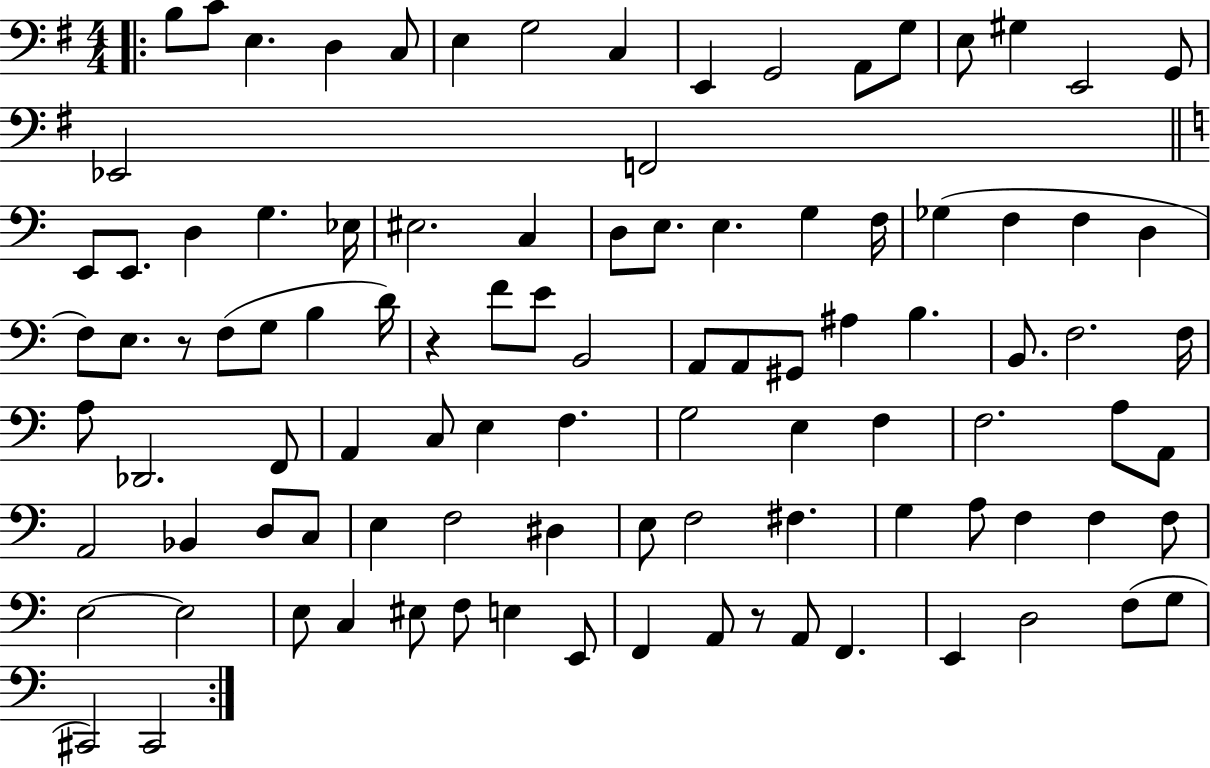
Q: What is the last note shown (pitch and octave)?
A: C#2